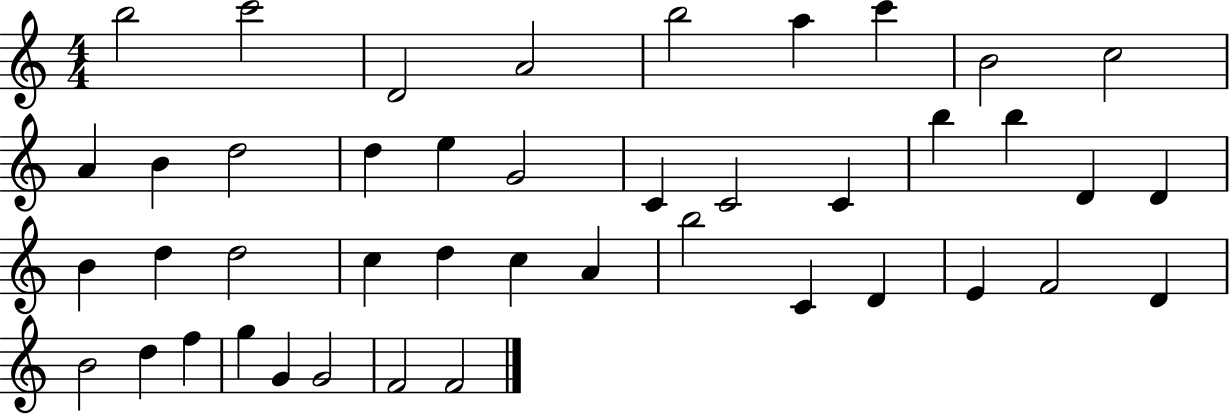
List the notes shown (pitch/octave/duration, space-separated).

B5/h C6/h D4/h A4/h B5/h A5/q C6/q B4/h C5/h A4/q B4/q D5/h D5/q E5/q G4/h C4/q C4/h C4/q B5/q B5/q D4/q D4/q B4/q D5/q D5/h C5/q D5/q C5/q A4/q B5/h C4/q D4/q E4/q F4/h D4/q B4/h D5/q F5/q G5/q G4/q G4/h F4/h F4/h